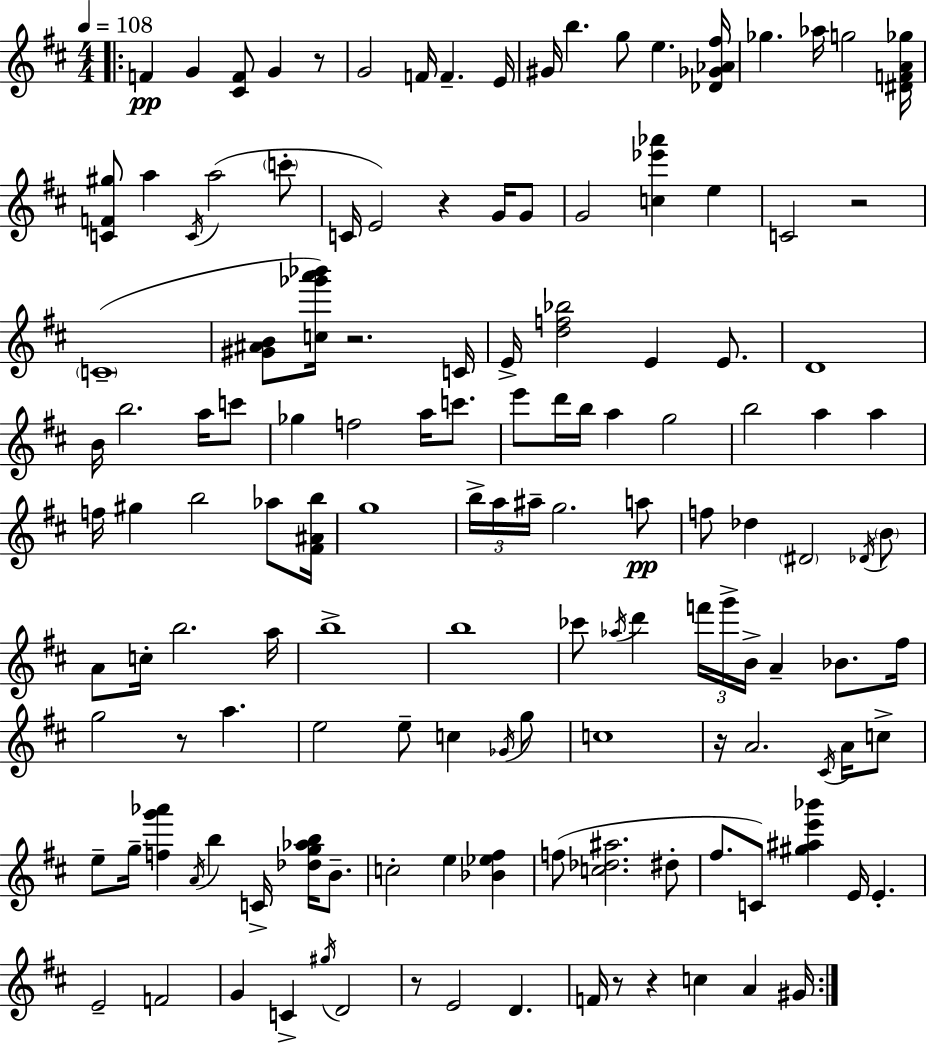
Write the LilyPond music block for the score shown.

{
  \clef treble
  \numericTimeSignature
  \time 4/4
  \key d \major
  \tempo 4 = 108
  \repeat volta 2 { \bar ".|:" f'4\pp g'4 <cis' f'>8 g'4 r8 | g'2 f'16 f'4.-- e'16 | gis'16 b''4. g''8 e''4. <des' ges' aes' fis''>16 | ges''4. aes''16 g''2 <dis' f' a' ges''>16 | \break <c' f' gis''>8 a''4 \acciaccatura { c'16 }( a''2 \parenthesize c'''8-. | c'16 e'2) r4 g'16 g'8 | g'2 <c'' ees''' aes'''>4 e''4 | c'2 r2 | \break \parenthesize c'1--( | <gis' ais' b'>8 <c'' ges''' a''' bes'''>16) r2. c'16 | e'16-> <d'' f'' bes''>2 e'4 e'8. | d'1 | \break b'16 b''2. a''16 c'''8 | ges''4 f''2 a''16 c'''8. | e'''8 d'''16 b''16 a''4 g''2 | b''2 a''4 a''4 | \break f''16 gis''4 b''2 aes''8 <fis' ais' b''>16 | g''1 | \tuplet 3/2 { b''16-> a''16 ais''16-- } g''2. a''8\pp | f''8 des''4 \parenthesize dis'2 \acciaccatura { des'16 } \parenthesize b'8 | \break a'8 c''16-. b''2. a''16 | b''1-> | b''1 | ces'''8 \acciaccatura { aes''16 } d'''4 \tuplet 3/2 { f'''16 g'''16-> b'16-> } a'4-- bes'8. fis''16 | \break g''2 r8 a''4. | e''2 e''8-- c''4 \acciaccatura { ges'16 } g''8 | c''1 | r16 a'2. \acciaccatura { cis'16 } a'16 c''8-> | \break e''8-- g''16-- <f'' g''' aes'''>4 \acciaccatura { a'16 } b''4 c'16-> <des'' g'' aes'' b''>16 b'8.-- | c''2-. e''4 <bes' ees'' fis''>4 | f''8( <c'' des'' ais''>2. dis''8-. | fis''8. c'8) <gis'' ais'' e''' bes'''>4 e'16 e'4.-. | \break e'2-- f'2 | g'4 c'4-> \acciaccatura { gis''16 } d'2 | r8 e'2 d'4. | f'16 r8 r4 c''4 a'4 gis'16 | \break }
}